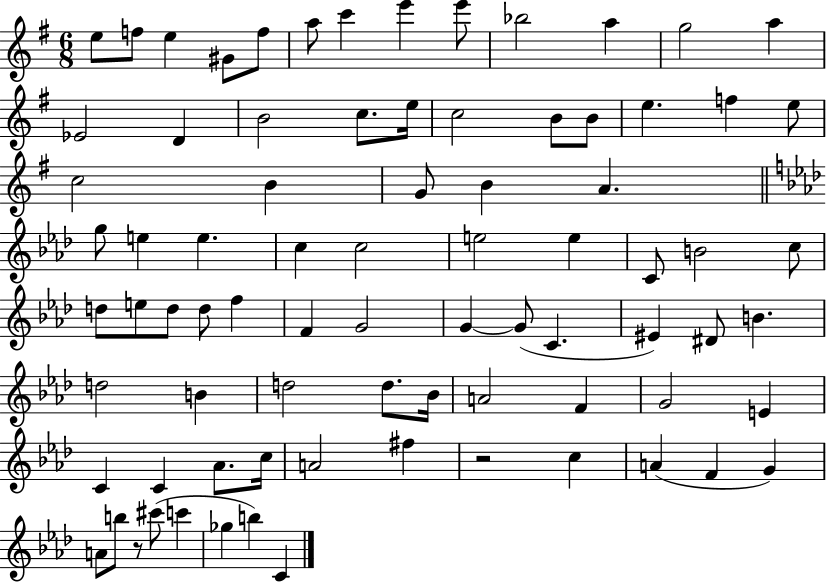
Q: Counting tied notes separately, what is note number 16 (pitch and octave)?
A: B4